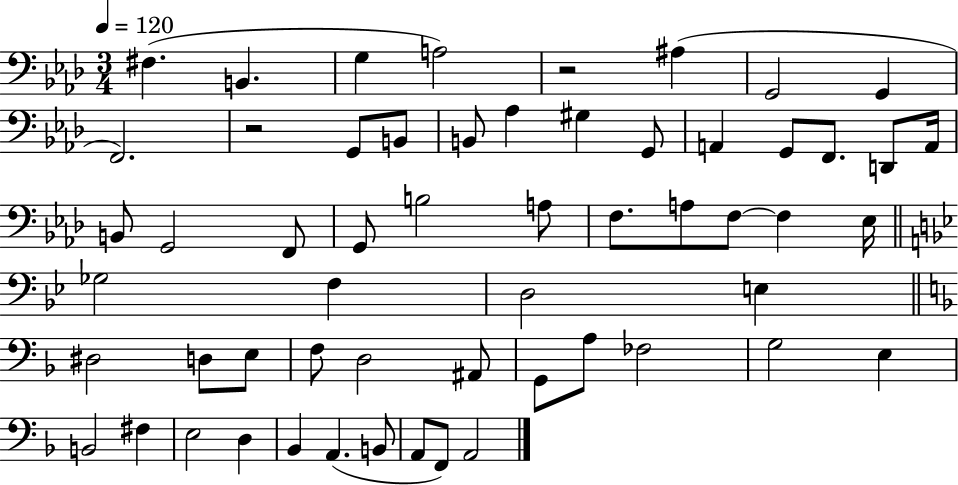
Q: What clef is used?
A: bass